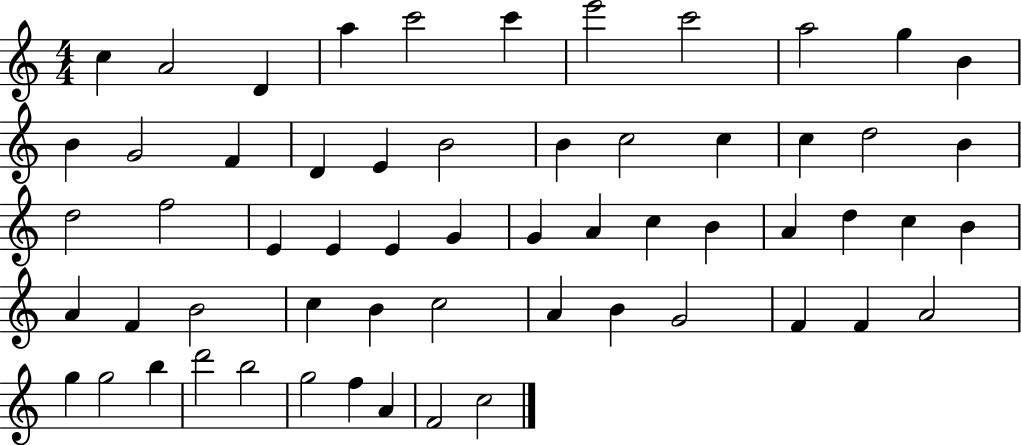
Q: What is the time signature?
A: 4/4